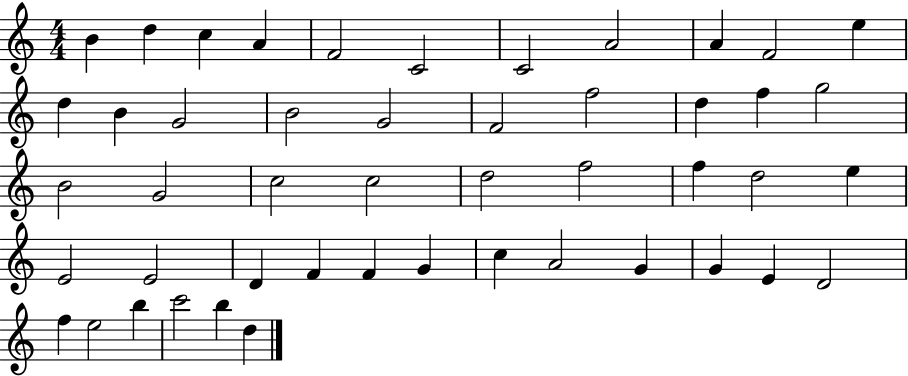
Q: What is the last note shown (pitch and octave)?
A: D5